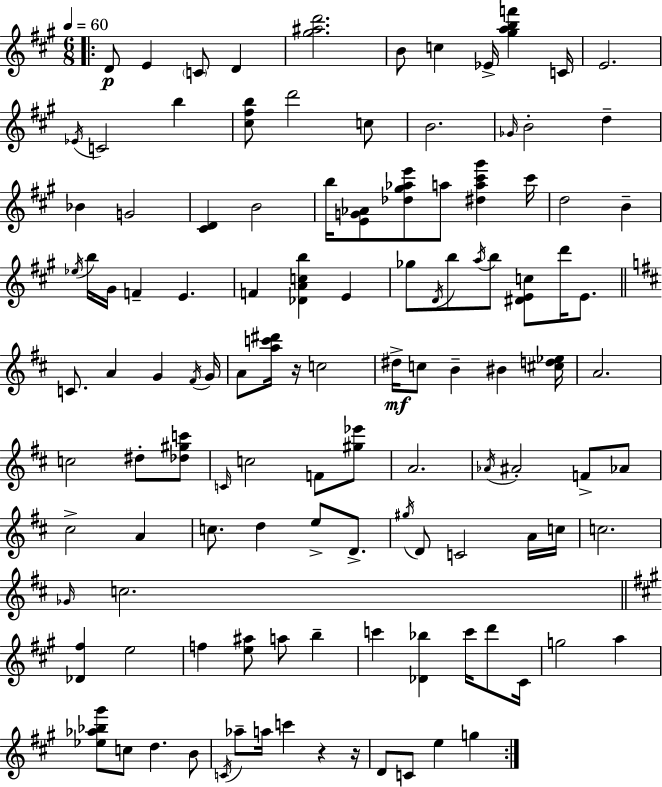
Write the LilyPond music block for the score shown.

{
  \clef treble
  \numericTimeSignature
  \time 6/8
  \key a \major
  \tempo 4 = 60
  \repeat volta 2 { \bar ".|:" d'8\p e'4 \parenthesize c'8 d'4 | <gis'' ais'' d'''>2. | b'8 c''4 ees'16-> <gis'' a'' b'' f'''>4 c'16 | e'2. | \break \acciaccatura { ees'16 } c'2 b''4 | <cis'' fis'' b''>8 d'''2 c''8 | b'2. | \grace { ges'16 } b'2-. d''4-- | \break bes'4 g'2 | <cis' d'>4 b'2 | b''16 <e' g' aes'>8 <des'' gis'' aes'' e'''>8 a''8 <dis'' a'' cis''' gis'''>4 cis'''16 | d''2 b'4-- | \break \acciaccatura { ees''16 } b''16 gis'16 f'4-- e'4. | f'4 <des' a' c'' b''>4 e'4 | ges''8 \acciaccatura { d'16 } b''8 \acciaccatura { a''16 } b''8 <dis' e' c''>8 d'''16 e'8. | \bar "||" \break \key d \major c'8. a'4 g'4 \acciaccatura { fis'16 } g'16 | a'8 <a'' c''' dis'''>16 r16 c''2 | dis''16->\mf c''8 b'4-- bis'4 <cis'' d'' ees''>16 | a'2. | \break c''2 dis''8-. <des'' gis'' c'''>8 | \grace { c'16 } c''2 f'8 <gis'' ees'''>8 | a'2. | \acciaccatura { aes'16 } ais'2-. f'8-> aes'8 | \break cis''2-> a'4 | c''8. d''4 e''8-> d'8.-> | \acciaccatura { gis''16 } d'8 c'2 a'16 c''16 | c''2. | \break \grace { ges'16 } c''2. | \bar "||" \break \key a \major <des' fis''>4 e''2 | f''4 <e'' ais''>8 a''8 b''4-- | c'''4 <des' bes''>4 c'''16 d'''8 cis'16 | g''2 a''4 | \break <ees'' aes'' bes'' gis'''>8 c''8 d''4. b'8 | \acciaccatura { c'16 } aes''8-- a''16 c'''4 r4 r16 | d'8 c'8 e''4 g''4 | }
}